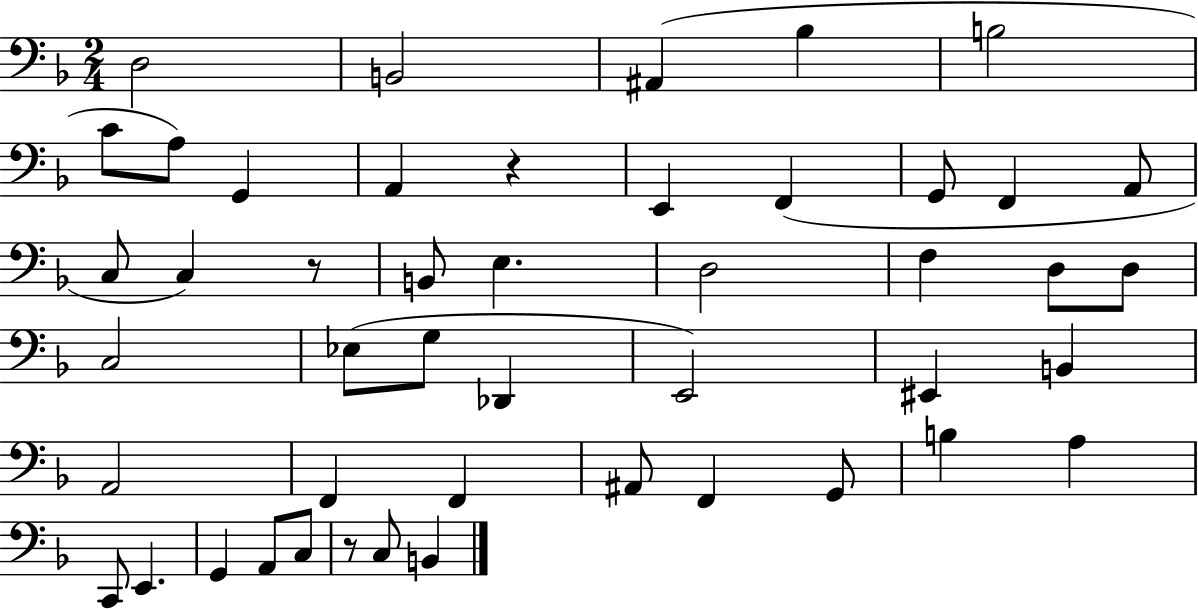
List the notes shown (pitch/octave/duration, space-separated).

D3/h B2/h A#2/q Bb3/q B3/h C4/e A3/e G2/q A2/q R/q E2/q F2/q G2/e F2/q A2/e C3/e C3/q R/e B2/e E3/q. D3/h F3/q D3/e D3/e C3/h Eb3/e G3/e Db2/q E2/h E#2/q B2/q A2/h F2/q F2/q A#2/e F2/q G2/e B3/q A3/q C2/e E2/q. G2/q A2/e C3/e R/e C3/e B2/q